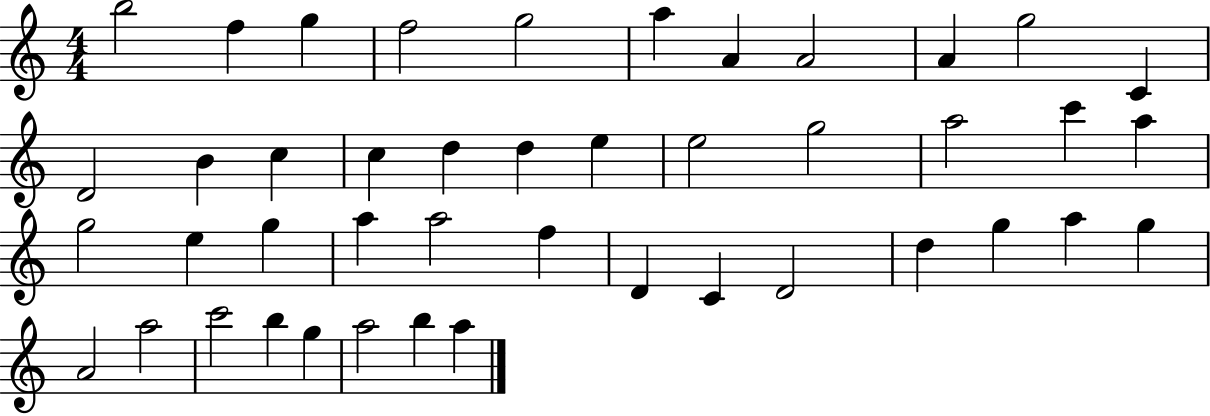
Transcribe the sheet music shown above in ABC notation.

X:1
T:
M:4/4
L:1/8
K:C
b4 f2 g2 | f4 g4 | a2 A2 A4 | A2 g4 C2 |
D4 B2 c2 | c2 d2 d2 e2 | e4 g4 | a4 c'2 a2 |
g4 e2 g2 | a2 a4 f2 | D2 C2 D4 | d2 g2 a2 g2 |
A4 a4 | c'4 b2 g2 | a4 b2 a2 |]